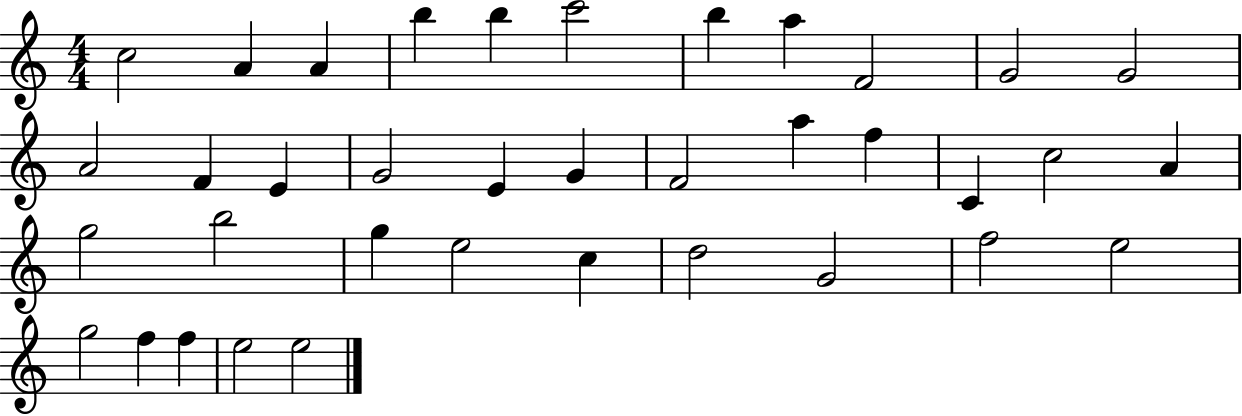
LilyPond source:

{
  \clef treble
  \numericTimeSignature
  \time 4/4
  \key c \major
  c''2 a'4 a'4 | b''4 b''4 c'''2 | b''4 a''4 f'2 | g'2 g'2 | \break a'2 f'4 e'4 | g'2 e'4 g'4 | f'2 a''4 f''4 | c'4 c''2 a'4 | \break g''2 b''2 | g''4 e''2 c''4 | d''2 g'2 | f''2 e''2 | \break g''2 f''4 f''4 | e''2 e''2 | \bar "|."
}